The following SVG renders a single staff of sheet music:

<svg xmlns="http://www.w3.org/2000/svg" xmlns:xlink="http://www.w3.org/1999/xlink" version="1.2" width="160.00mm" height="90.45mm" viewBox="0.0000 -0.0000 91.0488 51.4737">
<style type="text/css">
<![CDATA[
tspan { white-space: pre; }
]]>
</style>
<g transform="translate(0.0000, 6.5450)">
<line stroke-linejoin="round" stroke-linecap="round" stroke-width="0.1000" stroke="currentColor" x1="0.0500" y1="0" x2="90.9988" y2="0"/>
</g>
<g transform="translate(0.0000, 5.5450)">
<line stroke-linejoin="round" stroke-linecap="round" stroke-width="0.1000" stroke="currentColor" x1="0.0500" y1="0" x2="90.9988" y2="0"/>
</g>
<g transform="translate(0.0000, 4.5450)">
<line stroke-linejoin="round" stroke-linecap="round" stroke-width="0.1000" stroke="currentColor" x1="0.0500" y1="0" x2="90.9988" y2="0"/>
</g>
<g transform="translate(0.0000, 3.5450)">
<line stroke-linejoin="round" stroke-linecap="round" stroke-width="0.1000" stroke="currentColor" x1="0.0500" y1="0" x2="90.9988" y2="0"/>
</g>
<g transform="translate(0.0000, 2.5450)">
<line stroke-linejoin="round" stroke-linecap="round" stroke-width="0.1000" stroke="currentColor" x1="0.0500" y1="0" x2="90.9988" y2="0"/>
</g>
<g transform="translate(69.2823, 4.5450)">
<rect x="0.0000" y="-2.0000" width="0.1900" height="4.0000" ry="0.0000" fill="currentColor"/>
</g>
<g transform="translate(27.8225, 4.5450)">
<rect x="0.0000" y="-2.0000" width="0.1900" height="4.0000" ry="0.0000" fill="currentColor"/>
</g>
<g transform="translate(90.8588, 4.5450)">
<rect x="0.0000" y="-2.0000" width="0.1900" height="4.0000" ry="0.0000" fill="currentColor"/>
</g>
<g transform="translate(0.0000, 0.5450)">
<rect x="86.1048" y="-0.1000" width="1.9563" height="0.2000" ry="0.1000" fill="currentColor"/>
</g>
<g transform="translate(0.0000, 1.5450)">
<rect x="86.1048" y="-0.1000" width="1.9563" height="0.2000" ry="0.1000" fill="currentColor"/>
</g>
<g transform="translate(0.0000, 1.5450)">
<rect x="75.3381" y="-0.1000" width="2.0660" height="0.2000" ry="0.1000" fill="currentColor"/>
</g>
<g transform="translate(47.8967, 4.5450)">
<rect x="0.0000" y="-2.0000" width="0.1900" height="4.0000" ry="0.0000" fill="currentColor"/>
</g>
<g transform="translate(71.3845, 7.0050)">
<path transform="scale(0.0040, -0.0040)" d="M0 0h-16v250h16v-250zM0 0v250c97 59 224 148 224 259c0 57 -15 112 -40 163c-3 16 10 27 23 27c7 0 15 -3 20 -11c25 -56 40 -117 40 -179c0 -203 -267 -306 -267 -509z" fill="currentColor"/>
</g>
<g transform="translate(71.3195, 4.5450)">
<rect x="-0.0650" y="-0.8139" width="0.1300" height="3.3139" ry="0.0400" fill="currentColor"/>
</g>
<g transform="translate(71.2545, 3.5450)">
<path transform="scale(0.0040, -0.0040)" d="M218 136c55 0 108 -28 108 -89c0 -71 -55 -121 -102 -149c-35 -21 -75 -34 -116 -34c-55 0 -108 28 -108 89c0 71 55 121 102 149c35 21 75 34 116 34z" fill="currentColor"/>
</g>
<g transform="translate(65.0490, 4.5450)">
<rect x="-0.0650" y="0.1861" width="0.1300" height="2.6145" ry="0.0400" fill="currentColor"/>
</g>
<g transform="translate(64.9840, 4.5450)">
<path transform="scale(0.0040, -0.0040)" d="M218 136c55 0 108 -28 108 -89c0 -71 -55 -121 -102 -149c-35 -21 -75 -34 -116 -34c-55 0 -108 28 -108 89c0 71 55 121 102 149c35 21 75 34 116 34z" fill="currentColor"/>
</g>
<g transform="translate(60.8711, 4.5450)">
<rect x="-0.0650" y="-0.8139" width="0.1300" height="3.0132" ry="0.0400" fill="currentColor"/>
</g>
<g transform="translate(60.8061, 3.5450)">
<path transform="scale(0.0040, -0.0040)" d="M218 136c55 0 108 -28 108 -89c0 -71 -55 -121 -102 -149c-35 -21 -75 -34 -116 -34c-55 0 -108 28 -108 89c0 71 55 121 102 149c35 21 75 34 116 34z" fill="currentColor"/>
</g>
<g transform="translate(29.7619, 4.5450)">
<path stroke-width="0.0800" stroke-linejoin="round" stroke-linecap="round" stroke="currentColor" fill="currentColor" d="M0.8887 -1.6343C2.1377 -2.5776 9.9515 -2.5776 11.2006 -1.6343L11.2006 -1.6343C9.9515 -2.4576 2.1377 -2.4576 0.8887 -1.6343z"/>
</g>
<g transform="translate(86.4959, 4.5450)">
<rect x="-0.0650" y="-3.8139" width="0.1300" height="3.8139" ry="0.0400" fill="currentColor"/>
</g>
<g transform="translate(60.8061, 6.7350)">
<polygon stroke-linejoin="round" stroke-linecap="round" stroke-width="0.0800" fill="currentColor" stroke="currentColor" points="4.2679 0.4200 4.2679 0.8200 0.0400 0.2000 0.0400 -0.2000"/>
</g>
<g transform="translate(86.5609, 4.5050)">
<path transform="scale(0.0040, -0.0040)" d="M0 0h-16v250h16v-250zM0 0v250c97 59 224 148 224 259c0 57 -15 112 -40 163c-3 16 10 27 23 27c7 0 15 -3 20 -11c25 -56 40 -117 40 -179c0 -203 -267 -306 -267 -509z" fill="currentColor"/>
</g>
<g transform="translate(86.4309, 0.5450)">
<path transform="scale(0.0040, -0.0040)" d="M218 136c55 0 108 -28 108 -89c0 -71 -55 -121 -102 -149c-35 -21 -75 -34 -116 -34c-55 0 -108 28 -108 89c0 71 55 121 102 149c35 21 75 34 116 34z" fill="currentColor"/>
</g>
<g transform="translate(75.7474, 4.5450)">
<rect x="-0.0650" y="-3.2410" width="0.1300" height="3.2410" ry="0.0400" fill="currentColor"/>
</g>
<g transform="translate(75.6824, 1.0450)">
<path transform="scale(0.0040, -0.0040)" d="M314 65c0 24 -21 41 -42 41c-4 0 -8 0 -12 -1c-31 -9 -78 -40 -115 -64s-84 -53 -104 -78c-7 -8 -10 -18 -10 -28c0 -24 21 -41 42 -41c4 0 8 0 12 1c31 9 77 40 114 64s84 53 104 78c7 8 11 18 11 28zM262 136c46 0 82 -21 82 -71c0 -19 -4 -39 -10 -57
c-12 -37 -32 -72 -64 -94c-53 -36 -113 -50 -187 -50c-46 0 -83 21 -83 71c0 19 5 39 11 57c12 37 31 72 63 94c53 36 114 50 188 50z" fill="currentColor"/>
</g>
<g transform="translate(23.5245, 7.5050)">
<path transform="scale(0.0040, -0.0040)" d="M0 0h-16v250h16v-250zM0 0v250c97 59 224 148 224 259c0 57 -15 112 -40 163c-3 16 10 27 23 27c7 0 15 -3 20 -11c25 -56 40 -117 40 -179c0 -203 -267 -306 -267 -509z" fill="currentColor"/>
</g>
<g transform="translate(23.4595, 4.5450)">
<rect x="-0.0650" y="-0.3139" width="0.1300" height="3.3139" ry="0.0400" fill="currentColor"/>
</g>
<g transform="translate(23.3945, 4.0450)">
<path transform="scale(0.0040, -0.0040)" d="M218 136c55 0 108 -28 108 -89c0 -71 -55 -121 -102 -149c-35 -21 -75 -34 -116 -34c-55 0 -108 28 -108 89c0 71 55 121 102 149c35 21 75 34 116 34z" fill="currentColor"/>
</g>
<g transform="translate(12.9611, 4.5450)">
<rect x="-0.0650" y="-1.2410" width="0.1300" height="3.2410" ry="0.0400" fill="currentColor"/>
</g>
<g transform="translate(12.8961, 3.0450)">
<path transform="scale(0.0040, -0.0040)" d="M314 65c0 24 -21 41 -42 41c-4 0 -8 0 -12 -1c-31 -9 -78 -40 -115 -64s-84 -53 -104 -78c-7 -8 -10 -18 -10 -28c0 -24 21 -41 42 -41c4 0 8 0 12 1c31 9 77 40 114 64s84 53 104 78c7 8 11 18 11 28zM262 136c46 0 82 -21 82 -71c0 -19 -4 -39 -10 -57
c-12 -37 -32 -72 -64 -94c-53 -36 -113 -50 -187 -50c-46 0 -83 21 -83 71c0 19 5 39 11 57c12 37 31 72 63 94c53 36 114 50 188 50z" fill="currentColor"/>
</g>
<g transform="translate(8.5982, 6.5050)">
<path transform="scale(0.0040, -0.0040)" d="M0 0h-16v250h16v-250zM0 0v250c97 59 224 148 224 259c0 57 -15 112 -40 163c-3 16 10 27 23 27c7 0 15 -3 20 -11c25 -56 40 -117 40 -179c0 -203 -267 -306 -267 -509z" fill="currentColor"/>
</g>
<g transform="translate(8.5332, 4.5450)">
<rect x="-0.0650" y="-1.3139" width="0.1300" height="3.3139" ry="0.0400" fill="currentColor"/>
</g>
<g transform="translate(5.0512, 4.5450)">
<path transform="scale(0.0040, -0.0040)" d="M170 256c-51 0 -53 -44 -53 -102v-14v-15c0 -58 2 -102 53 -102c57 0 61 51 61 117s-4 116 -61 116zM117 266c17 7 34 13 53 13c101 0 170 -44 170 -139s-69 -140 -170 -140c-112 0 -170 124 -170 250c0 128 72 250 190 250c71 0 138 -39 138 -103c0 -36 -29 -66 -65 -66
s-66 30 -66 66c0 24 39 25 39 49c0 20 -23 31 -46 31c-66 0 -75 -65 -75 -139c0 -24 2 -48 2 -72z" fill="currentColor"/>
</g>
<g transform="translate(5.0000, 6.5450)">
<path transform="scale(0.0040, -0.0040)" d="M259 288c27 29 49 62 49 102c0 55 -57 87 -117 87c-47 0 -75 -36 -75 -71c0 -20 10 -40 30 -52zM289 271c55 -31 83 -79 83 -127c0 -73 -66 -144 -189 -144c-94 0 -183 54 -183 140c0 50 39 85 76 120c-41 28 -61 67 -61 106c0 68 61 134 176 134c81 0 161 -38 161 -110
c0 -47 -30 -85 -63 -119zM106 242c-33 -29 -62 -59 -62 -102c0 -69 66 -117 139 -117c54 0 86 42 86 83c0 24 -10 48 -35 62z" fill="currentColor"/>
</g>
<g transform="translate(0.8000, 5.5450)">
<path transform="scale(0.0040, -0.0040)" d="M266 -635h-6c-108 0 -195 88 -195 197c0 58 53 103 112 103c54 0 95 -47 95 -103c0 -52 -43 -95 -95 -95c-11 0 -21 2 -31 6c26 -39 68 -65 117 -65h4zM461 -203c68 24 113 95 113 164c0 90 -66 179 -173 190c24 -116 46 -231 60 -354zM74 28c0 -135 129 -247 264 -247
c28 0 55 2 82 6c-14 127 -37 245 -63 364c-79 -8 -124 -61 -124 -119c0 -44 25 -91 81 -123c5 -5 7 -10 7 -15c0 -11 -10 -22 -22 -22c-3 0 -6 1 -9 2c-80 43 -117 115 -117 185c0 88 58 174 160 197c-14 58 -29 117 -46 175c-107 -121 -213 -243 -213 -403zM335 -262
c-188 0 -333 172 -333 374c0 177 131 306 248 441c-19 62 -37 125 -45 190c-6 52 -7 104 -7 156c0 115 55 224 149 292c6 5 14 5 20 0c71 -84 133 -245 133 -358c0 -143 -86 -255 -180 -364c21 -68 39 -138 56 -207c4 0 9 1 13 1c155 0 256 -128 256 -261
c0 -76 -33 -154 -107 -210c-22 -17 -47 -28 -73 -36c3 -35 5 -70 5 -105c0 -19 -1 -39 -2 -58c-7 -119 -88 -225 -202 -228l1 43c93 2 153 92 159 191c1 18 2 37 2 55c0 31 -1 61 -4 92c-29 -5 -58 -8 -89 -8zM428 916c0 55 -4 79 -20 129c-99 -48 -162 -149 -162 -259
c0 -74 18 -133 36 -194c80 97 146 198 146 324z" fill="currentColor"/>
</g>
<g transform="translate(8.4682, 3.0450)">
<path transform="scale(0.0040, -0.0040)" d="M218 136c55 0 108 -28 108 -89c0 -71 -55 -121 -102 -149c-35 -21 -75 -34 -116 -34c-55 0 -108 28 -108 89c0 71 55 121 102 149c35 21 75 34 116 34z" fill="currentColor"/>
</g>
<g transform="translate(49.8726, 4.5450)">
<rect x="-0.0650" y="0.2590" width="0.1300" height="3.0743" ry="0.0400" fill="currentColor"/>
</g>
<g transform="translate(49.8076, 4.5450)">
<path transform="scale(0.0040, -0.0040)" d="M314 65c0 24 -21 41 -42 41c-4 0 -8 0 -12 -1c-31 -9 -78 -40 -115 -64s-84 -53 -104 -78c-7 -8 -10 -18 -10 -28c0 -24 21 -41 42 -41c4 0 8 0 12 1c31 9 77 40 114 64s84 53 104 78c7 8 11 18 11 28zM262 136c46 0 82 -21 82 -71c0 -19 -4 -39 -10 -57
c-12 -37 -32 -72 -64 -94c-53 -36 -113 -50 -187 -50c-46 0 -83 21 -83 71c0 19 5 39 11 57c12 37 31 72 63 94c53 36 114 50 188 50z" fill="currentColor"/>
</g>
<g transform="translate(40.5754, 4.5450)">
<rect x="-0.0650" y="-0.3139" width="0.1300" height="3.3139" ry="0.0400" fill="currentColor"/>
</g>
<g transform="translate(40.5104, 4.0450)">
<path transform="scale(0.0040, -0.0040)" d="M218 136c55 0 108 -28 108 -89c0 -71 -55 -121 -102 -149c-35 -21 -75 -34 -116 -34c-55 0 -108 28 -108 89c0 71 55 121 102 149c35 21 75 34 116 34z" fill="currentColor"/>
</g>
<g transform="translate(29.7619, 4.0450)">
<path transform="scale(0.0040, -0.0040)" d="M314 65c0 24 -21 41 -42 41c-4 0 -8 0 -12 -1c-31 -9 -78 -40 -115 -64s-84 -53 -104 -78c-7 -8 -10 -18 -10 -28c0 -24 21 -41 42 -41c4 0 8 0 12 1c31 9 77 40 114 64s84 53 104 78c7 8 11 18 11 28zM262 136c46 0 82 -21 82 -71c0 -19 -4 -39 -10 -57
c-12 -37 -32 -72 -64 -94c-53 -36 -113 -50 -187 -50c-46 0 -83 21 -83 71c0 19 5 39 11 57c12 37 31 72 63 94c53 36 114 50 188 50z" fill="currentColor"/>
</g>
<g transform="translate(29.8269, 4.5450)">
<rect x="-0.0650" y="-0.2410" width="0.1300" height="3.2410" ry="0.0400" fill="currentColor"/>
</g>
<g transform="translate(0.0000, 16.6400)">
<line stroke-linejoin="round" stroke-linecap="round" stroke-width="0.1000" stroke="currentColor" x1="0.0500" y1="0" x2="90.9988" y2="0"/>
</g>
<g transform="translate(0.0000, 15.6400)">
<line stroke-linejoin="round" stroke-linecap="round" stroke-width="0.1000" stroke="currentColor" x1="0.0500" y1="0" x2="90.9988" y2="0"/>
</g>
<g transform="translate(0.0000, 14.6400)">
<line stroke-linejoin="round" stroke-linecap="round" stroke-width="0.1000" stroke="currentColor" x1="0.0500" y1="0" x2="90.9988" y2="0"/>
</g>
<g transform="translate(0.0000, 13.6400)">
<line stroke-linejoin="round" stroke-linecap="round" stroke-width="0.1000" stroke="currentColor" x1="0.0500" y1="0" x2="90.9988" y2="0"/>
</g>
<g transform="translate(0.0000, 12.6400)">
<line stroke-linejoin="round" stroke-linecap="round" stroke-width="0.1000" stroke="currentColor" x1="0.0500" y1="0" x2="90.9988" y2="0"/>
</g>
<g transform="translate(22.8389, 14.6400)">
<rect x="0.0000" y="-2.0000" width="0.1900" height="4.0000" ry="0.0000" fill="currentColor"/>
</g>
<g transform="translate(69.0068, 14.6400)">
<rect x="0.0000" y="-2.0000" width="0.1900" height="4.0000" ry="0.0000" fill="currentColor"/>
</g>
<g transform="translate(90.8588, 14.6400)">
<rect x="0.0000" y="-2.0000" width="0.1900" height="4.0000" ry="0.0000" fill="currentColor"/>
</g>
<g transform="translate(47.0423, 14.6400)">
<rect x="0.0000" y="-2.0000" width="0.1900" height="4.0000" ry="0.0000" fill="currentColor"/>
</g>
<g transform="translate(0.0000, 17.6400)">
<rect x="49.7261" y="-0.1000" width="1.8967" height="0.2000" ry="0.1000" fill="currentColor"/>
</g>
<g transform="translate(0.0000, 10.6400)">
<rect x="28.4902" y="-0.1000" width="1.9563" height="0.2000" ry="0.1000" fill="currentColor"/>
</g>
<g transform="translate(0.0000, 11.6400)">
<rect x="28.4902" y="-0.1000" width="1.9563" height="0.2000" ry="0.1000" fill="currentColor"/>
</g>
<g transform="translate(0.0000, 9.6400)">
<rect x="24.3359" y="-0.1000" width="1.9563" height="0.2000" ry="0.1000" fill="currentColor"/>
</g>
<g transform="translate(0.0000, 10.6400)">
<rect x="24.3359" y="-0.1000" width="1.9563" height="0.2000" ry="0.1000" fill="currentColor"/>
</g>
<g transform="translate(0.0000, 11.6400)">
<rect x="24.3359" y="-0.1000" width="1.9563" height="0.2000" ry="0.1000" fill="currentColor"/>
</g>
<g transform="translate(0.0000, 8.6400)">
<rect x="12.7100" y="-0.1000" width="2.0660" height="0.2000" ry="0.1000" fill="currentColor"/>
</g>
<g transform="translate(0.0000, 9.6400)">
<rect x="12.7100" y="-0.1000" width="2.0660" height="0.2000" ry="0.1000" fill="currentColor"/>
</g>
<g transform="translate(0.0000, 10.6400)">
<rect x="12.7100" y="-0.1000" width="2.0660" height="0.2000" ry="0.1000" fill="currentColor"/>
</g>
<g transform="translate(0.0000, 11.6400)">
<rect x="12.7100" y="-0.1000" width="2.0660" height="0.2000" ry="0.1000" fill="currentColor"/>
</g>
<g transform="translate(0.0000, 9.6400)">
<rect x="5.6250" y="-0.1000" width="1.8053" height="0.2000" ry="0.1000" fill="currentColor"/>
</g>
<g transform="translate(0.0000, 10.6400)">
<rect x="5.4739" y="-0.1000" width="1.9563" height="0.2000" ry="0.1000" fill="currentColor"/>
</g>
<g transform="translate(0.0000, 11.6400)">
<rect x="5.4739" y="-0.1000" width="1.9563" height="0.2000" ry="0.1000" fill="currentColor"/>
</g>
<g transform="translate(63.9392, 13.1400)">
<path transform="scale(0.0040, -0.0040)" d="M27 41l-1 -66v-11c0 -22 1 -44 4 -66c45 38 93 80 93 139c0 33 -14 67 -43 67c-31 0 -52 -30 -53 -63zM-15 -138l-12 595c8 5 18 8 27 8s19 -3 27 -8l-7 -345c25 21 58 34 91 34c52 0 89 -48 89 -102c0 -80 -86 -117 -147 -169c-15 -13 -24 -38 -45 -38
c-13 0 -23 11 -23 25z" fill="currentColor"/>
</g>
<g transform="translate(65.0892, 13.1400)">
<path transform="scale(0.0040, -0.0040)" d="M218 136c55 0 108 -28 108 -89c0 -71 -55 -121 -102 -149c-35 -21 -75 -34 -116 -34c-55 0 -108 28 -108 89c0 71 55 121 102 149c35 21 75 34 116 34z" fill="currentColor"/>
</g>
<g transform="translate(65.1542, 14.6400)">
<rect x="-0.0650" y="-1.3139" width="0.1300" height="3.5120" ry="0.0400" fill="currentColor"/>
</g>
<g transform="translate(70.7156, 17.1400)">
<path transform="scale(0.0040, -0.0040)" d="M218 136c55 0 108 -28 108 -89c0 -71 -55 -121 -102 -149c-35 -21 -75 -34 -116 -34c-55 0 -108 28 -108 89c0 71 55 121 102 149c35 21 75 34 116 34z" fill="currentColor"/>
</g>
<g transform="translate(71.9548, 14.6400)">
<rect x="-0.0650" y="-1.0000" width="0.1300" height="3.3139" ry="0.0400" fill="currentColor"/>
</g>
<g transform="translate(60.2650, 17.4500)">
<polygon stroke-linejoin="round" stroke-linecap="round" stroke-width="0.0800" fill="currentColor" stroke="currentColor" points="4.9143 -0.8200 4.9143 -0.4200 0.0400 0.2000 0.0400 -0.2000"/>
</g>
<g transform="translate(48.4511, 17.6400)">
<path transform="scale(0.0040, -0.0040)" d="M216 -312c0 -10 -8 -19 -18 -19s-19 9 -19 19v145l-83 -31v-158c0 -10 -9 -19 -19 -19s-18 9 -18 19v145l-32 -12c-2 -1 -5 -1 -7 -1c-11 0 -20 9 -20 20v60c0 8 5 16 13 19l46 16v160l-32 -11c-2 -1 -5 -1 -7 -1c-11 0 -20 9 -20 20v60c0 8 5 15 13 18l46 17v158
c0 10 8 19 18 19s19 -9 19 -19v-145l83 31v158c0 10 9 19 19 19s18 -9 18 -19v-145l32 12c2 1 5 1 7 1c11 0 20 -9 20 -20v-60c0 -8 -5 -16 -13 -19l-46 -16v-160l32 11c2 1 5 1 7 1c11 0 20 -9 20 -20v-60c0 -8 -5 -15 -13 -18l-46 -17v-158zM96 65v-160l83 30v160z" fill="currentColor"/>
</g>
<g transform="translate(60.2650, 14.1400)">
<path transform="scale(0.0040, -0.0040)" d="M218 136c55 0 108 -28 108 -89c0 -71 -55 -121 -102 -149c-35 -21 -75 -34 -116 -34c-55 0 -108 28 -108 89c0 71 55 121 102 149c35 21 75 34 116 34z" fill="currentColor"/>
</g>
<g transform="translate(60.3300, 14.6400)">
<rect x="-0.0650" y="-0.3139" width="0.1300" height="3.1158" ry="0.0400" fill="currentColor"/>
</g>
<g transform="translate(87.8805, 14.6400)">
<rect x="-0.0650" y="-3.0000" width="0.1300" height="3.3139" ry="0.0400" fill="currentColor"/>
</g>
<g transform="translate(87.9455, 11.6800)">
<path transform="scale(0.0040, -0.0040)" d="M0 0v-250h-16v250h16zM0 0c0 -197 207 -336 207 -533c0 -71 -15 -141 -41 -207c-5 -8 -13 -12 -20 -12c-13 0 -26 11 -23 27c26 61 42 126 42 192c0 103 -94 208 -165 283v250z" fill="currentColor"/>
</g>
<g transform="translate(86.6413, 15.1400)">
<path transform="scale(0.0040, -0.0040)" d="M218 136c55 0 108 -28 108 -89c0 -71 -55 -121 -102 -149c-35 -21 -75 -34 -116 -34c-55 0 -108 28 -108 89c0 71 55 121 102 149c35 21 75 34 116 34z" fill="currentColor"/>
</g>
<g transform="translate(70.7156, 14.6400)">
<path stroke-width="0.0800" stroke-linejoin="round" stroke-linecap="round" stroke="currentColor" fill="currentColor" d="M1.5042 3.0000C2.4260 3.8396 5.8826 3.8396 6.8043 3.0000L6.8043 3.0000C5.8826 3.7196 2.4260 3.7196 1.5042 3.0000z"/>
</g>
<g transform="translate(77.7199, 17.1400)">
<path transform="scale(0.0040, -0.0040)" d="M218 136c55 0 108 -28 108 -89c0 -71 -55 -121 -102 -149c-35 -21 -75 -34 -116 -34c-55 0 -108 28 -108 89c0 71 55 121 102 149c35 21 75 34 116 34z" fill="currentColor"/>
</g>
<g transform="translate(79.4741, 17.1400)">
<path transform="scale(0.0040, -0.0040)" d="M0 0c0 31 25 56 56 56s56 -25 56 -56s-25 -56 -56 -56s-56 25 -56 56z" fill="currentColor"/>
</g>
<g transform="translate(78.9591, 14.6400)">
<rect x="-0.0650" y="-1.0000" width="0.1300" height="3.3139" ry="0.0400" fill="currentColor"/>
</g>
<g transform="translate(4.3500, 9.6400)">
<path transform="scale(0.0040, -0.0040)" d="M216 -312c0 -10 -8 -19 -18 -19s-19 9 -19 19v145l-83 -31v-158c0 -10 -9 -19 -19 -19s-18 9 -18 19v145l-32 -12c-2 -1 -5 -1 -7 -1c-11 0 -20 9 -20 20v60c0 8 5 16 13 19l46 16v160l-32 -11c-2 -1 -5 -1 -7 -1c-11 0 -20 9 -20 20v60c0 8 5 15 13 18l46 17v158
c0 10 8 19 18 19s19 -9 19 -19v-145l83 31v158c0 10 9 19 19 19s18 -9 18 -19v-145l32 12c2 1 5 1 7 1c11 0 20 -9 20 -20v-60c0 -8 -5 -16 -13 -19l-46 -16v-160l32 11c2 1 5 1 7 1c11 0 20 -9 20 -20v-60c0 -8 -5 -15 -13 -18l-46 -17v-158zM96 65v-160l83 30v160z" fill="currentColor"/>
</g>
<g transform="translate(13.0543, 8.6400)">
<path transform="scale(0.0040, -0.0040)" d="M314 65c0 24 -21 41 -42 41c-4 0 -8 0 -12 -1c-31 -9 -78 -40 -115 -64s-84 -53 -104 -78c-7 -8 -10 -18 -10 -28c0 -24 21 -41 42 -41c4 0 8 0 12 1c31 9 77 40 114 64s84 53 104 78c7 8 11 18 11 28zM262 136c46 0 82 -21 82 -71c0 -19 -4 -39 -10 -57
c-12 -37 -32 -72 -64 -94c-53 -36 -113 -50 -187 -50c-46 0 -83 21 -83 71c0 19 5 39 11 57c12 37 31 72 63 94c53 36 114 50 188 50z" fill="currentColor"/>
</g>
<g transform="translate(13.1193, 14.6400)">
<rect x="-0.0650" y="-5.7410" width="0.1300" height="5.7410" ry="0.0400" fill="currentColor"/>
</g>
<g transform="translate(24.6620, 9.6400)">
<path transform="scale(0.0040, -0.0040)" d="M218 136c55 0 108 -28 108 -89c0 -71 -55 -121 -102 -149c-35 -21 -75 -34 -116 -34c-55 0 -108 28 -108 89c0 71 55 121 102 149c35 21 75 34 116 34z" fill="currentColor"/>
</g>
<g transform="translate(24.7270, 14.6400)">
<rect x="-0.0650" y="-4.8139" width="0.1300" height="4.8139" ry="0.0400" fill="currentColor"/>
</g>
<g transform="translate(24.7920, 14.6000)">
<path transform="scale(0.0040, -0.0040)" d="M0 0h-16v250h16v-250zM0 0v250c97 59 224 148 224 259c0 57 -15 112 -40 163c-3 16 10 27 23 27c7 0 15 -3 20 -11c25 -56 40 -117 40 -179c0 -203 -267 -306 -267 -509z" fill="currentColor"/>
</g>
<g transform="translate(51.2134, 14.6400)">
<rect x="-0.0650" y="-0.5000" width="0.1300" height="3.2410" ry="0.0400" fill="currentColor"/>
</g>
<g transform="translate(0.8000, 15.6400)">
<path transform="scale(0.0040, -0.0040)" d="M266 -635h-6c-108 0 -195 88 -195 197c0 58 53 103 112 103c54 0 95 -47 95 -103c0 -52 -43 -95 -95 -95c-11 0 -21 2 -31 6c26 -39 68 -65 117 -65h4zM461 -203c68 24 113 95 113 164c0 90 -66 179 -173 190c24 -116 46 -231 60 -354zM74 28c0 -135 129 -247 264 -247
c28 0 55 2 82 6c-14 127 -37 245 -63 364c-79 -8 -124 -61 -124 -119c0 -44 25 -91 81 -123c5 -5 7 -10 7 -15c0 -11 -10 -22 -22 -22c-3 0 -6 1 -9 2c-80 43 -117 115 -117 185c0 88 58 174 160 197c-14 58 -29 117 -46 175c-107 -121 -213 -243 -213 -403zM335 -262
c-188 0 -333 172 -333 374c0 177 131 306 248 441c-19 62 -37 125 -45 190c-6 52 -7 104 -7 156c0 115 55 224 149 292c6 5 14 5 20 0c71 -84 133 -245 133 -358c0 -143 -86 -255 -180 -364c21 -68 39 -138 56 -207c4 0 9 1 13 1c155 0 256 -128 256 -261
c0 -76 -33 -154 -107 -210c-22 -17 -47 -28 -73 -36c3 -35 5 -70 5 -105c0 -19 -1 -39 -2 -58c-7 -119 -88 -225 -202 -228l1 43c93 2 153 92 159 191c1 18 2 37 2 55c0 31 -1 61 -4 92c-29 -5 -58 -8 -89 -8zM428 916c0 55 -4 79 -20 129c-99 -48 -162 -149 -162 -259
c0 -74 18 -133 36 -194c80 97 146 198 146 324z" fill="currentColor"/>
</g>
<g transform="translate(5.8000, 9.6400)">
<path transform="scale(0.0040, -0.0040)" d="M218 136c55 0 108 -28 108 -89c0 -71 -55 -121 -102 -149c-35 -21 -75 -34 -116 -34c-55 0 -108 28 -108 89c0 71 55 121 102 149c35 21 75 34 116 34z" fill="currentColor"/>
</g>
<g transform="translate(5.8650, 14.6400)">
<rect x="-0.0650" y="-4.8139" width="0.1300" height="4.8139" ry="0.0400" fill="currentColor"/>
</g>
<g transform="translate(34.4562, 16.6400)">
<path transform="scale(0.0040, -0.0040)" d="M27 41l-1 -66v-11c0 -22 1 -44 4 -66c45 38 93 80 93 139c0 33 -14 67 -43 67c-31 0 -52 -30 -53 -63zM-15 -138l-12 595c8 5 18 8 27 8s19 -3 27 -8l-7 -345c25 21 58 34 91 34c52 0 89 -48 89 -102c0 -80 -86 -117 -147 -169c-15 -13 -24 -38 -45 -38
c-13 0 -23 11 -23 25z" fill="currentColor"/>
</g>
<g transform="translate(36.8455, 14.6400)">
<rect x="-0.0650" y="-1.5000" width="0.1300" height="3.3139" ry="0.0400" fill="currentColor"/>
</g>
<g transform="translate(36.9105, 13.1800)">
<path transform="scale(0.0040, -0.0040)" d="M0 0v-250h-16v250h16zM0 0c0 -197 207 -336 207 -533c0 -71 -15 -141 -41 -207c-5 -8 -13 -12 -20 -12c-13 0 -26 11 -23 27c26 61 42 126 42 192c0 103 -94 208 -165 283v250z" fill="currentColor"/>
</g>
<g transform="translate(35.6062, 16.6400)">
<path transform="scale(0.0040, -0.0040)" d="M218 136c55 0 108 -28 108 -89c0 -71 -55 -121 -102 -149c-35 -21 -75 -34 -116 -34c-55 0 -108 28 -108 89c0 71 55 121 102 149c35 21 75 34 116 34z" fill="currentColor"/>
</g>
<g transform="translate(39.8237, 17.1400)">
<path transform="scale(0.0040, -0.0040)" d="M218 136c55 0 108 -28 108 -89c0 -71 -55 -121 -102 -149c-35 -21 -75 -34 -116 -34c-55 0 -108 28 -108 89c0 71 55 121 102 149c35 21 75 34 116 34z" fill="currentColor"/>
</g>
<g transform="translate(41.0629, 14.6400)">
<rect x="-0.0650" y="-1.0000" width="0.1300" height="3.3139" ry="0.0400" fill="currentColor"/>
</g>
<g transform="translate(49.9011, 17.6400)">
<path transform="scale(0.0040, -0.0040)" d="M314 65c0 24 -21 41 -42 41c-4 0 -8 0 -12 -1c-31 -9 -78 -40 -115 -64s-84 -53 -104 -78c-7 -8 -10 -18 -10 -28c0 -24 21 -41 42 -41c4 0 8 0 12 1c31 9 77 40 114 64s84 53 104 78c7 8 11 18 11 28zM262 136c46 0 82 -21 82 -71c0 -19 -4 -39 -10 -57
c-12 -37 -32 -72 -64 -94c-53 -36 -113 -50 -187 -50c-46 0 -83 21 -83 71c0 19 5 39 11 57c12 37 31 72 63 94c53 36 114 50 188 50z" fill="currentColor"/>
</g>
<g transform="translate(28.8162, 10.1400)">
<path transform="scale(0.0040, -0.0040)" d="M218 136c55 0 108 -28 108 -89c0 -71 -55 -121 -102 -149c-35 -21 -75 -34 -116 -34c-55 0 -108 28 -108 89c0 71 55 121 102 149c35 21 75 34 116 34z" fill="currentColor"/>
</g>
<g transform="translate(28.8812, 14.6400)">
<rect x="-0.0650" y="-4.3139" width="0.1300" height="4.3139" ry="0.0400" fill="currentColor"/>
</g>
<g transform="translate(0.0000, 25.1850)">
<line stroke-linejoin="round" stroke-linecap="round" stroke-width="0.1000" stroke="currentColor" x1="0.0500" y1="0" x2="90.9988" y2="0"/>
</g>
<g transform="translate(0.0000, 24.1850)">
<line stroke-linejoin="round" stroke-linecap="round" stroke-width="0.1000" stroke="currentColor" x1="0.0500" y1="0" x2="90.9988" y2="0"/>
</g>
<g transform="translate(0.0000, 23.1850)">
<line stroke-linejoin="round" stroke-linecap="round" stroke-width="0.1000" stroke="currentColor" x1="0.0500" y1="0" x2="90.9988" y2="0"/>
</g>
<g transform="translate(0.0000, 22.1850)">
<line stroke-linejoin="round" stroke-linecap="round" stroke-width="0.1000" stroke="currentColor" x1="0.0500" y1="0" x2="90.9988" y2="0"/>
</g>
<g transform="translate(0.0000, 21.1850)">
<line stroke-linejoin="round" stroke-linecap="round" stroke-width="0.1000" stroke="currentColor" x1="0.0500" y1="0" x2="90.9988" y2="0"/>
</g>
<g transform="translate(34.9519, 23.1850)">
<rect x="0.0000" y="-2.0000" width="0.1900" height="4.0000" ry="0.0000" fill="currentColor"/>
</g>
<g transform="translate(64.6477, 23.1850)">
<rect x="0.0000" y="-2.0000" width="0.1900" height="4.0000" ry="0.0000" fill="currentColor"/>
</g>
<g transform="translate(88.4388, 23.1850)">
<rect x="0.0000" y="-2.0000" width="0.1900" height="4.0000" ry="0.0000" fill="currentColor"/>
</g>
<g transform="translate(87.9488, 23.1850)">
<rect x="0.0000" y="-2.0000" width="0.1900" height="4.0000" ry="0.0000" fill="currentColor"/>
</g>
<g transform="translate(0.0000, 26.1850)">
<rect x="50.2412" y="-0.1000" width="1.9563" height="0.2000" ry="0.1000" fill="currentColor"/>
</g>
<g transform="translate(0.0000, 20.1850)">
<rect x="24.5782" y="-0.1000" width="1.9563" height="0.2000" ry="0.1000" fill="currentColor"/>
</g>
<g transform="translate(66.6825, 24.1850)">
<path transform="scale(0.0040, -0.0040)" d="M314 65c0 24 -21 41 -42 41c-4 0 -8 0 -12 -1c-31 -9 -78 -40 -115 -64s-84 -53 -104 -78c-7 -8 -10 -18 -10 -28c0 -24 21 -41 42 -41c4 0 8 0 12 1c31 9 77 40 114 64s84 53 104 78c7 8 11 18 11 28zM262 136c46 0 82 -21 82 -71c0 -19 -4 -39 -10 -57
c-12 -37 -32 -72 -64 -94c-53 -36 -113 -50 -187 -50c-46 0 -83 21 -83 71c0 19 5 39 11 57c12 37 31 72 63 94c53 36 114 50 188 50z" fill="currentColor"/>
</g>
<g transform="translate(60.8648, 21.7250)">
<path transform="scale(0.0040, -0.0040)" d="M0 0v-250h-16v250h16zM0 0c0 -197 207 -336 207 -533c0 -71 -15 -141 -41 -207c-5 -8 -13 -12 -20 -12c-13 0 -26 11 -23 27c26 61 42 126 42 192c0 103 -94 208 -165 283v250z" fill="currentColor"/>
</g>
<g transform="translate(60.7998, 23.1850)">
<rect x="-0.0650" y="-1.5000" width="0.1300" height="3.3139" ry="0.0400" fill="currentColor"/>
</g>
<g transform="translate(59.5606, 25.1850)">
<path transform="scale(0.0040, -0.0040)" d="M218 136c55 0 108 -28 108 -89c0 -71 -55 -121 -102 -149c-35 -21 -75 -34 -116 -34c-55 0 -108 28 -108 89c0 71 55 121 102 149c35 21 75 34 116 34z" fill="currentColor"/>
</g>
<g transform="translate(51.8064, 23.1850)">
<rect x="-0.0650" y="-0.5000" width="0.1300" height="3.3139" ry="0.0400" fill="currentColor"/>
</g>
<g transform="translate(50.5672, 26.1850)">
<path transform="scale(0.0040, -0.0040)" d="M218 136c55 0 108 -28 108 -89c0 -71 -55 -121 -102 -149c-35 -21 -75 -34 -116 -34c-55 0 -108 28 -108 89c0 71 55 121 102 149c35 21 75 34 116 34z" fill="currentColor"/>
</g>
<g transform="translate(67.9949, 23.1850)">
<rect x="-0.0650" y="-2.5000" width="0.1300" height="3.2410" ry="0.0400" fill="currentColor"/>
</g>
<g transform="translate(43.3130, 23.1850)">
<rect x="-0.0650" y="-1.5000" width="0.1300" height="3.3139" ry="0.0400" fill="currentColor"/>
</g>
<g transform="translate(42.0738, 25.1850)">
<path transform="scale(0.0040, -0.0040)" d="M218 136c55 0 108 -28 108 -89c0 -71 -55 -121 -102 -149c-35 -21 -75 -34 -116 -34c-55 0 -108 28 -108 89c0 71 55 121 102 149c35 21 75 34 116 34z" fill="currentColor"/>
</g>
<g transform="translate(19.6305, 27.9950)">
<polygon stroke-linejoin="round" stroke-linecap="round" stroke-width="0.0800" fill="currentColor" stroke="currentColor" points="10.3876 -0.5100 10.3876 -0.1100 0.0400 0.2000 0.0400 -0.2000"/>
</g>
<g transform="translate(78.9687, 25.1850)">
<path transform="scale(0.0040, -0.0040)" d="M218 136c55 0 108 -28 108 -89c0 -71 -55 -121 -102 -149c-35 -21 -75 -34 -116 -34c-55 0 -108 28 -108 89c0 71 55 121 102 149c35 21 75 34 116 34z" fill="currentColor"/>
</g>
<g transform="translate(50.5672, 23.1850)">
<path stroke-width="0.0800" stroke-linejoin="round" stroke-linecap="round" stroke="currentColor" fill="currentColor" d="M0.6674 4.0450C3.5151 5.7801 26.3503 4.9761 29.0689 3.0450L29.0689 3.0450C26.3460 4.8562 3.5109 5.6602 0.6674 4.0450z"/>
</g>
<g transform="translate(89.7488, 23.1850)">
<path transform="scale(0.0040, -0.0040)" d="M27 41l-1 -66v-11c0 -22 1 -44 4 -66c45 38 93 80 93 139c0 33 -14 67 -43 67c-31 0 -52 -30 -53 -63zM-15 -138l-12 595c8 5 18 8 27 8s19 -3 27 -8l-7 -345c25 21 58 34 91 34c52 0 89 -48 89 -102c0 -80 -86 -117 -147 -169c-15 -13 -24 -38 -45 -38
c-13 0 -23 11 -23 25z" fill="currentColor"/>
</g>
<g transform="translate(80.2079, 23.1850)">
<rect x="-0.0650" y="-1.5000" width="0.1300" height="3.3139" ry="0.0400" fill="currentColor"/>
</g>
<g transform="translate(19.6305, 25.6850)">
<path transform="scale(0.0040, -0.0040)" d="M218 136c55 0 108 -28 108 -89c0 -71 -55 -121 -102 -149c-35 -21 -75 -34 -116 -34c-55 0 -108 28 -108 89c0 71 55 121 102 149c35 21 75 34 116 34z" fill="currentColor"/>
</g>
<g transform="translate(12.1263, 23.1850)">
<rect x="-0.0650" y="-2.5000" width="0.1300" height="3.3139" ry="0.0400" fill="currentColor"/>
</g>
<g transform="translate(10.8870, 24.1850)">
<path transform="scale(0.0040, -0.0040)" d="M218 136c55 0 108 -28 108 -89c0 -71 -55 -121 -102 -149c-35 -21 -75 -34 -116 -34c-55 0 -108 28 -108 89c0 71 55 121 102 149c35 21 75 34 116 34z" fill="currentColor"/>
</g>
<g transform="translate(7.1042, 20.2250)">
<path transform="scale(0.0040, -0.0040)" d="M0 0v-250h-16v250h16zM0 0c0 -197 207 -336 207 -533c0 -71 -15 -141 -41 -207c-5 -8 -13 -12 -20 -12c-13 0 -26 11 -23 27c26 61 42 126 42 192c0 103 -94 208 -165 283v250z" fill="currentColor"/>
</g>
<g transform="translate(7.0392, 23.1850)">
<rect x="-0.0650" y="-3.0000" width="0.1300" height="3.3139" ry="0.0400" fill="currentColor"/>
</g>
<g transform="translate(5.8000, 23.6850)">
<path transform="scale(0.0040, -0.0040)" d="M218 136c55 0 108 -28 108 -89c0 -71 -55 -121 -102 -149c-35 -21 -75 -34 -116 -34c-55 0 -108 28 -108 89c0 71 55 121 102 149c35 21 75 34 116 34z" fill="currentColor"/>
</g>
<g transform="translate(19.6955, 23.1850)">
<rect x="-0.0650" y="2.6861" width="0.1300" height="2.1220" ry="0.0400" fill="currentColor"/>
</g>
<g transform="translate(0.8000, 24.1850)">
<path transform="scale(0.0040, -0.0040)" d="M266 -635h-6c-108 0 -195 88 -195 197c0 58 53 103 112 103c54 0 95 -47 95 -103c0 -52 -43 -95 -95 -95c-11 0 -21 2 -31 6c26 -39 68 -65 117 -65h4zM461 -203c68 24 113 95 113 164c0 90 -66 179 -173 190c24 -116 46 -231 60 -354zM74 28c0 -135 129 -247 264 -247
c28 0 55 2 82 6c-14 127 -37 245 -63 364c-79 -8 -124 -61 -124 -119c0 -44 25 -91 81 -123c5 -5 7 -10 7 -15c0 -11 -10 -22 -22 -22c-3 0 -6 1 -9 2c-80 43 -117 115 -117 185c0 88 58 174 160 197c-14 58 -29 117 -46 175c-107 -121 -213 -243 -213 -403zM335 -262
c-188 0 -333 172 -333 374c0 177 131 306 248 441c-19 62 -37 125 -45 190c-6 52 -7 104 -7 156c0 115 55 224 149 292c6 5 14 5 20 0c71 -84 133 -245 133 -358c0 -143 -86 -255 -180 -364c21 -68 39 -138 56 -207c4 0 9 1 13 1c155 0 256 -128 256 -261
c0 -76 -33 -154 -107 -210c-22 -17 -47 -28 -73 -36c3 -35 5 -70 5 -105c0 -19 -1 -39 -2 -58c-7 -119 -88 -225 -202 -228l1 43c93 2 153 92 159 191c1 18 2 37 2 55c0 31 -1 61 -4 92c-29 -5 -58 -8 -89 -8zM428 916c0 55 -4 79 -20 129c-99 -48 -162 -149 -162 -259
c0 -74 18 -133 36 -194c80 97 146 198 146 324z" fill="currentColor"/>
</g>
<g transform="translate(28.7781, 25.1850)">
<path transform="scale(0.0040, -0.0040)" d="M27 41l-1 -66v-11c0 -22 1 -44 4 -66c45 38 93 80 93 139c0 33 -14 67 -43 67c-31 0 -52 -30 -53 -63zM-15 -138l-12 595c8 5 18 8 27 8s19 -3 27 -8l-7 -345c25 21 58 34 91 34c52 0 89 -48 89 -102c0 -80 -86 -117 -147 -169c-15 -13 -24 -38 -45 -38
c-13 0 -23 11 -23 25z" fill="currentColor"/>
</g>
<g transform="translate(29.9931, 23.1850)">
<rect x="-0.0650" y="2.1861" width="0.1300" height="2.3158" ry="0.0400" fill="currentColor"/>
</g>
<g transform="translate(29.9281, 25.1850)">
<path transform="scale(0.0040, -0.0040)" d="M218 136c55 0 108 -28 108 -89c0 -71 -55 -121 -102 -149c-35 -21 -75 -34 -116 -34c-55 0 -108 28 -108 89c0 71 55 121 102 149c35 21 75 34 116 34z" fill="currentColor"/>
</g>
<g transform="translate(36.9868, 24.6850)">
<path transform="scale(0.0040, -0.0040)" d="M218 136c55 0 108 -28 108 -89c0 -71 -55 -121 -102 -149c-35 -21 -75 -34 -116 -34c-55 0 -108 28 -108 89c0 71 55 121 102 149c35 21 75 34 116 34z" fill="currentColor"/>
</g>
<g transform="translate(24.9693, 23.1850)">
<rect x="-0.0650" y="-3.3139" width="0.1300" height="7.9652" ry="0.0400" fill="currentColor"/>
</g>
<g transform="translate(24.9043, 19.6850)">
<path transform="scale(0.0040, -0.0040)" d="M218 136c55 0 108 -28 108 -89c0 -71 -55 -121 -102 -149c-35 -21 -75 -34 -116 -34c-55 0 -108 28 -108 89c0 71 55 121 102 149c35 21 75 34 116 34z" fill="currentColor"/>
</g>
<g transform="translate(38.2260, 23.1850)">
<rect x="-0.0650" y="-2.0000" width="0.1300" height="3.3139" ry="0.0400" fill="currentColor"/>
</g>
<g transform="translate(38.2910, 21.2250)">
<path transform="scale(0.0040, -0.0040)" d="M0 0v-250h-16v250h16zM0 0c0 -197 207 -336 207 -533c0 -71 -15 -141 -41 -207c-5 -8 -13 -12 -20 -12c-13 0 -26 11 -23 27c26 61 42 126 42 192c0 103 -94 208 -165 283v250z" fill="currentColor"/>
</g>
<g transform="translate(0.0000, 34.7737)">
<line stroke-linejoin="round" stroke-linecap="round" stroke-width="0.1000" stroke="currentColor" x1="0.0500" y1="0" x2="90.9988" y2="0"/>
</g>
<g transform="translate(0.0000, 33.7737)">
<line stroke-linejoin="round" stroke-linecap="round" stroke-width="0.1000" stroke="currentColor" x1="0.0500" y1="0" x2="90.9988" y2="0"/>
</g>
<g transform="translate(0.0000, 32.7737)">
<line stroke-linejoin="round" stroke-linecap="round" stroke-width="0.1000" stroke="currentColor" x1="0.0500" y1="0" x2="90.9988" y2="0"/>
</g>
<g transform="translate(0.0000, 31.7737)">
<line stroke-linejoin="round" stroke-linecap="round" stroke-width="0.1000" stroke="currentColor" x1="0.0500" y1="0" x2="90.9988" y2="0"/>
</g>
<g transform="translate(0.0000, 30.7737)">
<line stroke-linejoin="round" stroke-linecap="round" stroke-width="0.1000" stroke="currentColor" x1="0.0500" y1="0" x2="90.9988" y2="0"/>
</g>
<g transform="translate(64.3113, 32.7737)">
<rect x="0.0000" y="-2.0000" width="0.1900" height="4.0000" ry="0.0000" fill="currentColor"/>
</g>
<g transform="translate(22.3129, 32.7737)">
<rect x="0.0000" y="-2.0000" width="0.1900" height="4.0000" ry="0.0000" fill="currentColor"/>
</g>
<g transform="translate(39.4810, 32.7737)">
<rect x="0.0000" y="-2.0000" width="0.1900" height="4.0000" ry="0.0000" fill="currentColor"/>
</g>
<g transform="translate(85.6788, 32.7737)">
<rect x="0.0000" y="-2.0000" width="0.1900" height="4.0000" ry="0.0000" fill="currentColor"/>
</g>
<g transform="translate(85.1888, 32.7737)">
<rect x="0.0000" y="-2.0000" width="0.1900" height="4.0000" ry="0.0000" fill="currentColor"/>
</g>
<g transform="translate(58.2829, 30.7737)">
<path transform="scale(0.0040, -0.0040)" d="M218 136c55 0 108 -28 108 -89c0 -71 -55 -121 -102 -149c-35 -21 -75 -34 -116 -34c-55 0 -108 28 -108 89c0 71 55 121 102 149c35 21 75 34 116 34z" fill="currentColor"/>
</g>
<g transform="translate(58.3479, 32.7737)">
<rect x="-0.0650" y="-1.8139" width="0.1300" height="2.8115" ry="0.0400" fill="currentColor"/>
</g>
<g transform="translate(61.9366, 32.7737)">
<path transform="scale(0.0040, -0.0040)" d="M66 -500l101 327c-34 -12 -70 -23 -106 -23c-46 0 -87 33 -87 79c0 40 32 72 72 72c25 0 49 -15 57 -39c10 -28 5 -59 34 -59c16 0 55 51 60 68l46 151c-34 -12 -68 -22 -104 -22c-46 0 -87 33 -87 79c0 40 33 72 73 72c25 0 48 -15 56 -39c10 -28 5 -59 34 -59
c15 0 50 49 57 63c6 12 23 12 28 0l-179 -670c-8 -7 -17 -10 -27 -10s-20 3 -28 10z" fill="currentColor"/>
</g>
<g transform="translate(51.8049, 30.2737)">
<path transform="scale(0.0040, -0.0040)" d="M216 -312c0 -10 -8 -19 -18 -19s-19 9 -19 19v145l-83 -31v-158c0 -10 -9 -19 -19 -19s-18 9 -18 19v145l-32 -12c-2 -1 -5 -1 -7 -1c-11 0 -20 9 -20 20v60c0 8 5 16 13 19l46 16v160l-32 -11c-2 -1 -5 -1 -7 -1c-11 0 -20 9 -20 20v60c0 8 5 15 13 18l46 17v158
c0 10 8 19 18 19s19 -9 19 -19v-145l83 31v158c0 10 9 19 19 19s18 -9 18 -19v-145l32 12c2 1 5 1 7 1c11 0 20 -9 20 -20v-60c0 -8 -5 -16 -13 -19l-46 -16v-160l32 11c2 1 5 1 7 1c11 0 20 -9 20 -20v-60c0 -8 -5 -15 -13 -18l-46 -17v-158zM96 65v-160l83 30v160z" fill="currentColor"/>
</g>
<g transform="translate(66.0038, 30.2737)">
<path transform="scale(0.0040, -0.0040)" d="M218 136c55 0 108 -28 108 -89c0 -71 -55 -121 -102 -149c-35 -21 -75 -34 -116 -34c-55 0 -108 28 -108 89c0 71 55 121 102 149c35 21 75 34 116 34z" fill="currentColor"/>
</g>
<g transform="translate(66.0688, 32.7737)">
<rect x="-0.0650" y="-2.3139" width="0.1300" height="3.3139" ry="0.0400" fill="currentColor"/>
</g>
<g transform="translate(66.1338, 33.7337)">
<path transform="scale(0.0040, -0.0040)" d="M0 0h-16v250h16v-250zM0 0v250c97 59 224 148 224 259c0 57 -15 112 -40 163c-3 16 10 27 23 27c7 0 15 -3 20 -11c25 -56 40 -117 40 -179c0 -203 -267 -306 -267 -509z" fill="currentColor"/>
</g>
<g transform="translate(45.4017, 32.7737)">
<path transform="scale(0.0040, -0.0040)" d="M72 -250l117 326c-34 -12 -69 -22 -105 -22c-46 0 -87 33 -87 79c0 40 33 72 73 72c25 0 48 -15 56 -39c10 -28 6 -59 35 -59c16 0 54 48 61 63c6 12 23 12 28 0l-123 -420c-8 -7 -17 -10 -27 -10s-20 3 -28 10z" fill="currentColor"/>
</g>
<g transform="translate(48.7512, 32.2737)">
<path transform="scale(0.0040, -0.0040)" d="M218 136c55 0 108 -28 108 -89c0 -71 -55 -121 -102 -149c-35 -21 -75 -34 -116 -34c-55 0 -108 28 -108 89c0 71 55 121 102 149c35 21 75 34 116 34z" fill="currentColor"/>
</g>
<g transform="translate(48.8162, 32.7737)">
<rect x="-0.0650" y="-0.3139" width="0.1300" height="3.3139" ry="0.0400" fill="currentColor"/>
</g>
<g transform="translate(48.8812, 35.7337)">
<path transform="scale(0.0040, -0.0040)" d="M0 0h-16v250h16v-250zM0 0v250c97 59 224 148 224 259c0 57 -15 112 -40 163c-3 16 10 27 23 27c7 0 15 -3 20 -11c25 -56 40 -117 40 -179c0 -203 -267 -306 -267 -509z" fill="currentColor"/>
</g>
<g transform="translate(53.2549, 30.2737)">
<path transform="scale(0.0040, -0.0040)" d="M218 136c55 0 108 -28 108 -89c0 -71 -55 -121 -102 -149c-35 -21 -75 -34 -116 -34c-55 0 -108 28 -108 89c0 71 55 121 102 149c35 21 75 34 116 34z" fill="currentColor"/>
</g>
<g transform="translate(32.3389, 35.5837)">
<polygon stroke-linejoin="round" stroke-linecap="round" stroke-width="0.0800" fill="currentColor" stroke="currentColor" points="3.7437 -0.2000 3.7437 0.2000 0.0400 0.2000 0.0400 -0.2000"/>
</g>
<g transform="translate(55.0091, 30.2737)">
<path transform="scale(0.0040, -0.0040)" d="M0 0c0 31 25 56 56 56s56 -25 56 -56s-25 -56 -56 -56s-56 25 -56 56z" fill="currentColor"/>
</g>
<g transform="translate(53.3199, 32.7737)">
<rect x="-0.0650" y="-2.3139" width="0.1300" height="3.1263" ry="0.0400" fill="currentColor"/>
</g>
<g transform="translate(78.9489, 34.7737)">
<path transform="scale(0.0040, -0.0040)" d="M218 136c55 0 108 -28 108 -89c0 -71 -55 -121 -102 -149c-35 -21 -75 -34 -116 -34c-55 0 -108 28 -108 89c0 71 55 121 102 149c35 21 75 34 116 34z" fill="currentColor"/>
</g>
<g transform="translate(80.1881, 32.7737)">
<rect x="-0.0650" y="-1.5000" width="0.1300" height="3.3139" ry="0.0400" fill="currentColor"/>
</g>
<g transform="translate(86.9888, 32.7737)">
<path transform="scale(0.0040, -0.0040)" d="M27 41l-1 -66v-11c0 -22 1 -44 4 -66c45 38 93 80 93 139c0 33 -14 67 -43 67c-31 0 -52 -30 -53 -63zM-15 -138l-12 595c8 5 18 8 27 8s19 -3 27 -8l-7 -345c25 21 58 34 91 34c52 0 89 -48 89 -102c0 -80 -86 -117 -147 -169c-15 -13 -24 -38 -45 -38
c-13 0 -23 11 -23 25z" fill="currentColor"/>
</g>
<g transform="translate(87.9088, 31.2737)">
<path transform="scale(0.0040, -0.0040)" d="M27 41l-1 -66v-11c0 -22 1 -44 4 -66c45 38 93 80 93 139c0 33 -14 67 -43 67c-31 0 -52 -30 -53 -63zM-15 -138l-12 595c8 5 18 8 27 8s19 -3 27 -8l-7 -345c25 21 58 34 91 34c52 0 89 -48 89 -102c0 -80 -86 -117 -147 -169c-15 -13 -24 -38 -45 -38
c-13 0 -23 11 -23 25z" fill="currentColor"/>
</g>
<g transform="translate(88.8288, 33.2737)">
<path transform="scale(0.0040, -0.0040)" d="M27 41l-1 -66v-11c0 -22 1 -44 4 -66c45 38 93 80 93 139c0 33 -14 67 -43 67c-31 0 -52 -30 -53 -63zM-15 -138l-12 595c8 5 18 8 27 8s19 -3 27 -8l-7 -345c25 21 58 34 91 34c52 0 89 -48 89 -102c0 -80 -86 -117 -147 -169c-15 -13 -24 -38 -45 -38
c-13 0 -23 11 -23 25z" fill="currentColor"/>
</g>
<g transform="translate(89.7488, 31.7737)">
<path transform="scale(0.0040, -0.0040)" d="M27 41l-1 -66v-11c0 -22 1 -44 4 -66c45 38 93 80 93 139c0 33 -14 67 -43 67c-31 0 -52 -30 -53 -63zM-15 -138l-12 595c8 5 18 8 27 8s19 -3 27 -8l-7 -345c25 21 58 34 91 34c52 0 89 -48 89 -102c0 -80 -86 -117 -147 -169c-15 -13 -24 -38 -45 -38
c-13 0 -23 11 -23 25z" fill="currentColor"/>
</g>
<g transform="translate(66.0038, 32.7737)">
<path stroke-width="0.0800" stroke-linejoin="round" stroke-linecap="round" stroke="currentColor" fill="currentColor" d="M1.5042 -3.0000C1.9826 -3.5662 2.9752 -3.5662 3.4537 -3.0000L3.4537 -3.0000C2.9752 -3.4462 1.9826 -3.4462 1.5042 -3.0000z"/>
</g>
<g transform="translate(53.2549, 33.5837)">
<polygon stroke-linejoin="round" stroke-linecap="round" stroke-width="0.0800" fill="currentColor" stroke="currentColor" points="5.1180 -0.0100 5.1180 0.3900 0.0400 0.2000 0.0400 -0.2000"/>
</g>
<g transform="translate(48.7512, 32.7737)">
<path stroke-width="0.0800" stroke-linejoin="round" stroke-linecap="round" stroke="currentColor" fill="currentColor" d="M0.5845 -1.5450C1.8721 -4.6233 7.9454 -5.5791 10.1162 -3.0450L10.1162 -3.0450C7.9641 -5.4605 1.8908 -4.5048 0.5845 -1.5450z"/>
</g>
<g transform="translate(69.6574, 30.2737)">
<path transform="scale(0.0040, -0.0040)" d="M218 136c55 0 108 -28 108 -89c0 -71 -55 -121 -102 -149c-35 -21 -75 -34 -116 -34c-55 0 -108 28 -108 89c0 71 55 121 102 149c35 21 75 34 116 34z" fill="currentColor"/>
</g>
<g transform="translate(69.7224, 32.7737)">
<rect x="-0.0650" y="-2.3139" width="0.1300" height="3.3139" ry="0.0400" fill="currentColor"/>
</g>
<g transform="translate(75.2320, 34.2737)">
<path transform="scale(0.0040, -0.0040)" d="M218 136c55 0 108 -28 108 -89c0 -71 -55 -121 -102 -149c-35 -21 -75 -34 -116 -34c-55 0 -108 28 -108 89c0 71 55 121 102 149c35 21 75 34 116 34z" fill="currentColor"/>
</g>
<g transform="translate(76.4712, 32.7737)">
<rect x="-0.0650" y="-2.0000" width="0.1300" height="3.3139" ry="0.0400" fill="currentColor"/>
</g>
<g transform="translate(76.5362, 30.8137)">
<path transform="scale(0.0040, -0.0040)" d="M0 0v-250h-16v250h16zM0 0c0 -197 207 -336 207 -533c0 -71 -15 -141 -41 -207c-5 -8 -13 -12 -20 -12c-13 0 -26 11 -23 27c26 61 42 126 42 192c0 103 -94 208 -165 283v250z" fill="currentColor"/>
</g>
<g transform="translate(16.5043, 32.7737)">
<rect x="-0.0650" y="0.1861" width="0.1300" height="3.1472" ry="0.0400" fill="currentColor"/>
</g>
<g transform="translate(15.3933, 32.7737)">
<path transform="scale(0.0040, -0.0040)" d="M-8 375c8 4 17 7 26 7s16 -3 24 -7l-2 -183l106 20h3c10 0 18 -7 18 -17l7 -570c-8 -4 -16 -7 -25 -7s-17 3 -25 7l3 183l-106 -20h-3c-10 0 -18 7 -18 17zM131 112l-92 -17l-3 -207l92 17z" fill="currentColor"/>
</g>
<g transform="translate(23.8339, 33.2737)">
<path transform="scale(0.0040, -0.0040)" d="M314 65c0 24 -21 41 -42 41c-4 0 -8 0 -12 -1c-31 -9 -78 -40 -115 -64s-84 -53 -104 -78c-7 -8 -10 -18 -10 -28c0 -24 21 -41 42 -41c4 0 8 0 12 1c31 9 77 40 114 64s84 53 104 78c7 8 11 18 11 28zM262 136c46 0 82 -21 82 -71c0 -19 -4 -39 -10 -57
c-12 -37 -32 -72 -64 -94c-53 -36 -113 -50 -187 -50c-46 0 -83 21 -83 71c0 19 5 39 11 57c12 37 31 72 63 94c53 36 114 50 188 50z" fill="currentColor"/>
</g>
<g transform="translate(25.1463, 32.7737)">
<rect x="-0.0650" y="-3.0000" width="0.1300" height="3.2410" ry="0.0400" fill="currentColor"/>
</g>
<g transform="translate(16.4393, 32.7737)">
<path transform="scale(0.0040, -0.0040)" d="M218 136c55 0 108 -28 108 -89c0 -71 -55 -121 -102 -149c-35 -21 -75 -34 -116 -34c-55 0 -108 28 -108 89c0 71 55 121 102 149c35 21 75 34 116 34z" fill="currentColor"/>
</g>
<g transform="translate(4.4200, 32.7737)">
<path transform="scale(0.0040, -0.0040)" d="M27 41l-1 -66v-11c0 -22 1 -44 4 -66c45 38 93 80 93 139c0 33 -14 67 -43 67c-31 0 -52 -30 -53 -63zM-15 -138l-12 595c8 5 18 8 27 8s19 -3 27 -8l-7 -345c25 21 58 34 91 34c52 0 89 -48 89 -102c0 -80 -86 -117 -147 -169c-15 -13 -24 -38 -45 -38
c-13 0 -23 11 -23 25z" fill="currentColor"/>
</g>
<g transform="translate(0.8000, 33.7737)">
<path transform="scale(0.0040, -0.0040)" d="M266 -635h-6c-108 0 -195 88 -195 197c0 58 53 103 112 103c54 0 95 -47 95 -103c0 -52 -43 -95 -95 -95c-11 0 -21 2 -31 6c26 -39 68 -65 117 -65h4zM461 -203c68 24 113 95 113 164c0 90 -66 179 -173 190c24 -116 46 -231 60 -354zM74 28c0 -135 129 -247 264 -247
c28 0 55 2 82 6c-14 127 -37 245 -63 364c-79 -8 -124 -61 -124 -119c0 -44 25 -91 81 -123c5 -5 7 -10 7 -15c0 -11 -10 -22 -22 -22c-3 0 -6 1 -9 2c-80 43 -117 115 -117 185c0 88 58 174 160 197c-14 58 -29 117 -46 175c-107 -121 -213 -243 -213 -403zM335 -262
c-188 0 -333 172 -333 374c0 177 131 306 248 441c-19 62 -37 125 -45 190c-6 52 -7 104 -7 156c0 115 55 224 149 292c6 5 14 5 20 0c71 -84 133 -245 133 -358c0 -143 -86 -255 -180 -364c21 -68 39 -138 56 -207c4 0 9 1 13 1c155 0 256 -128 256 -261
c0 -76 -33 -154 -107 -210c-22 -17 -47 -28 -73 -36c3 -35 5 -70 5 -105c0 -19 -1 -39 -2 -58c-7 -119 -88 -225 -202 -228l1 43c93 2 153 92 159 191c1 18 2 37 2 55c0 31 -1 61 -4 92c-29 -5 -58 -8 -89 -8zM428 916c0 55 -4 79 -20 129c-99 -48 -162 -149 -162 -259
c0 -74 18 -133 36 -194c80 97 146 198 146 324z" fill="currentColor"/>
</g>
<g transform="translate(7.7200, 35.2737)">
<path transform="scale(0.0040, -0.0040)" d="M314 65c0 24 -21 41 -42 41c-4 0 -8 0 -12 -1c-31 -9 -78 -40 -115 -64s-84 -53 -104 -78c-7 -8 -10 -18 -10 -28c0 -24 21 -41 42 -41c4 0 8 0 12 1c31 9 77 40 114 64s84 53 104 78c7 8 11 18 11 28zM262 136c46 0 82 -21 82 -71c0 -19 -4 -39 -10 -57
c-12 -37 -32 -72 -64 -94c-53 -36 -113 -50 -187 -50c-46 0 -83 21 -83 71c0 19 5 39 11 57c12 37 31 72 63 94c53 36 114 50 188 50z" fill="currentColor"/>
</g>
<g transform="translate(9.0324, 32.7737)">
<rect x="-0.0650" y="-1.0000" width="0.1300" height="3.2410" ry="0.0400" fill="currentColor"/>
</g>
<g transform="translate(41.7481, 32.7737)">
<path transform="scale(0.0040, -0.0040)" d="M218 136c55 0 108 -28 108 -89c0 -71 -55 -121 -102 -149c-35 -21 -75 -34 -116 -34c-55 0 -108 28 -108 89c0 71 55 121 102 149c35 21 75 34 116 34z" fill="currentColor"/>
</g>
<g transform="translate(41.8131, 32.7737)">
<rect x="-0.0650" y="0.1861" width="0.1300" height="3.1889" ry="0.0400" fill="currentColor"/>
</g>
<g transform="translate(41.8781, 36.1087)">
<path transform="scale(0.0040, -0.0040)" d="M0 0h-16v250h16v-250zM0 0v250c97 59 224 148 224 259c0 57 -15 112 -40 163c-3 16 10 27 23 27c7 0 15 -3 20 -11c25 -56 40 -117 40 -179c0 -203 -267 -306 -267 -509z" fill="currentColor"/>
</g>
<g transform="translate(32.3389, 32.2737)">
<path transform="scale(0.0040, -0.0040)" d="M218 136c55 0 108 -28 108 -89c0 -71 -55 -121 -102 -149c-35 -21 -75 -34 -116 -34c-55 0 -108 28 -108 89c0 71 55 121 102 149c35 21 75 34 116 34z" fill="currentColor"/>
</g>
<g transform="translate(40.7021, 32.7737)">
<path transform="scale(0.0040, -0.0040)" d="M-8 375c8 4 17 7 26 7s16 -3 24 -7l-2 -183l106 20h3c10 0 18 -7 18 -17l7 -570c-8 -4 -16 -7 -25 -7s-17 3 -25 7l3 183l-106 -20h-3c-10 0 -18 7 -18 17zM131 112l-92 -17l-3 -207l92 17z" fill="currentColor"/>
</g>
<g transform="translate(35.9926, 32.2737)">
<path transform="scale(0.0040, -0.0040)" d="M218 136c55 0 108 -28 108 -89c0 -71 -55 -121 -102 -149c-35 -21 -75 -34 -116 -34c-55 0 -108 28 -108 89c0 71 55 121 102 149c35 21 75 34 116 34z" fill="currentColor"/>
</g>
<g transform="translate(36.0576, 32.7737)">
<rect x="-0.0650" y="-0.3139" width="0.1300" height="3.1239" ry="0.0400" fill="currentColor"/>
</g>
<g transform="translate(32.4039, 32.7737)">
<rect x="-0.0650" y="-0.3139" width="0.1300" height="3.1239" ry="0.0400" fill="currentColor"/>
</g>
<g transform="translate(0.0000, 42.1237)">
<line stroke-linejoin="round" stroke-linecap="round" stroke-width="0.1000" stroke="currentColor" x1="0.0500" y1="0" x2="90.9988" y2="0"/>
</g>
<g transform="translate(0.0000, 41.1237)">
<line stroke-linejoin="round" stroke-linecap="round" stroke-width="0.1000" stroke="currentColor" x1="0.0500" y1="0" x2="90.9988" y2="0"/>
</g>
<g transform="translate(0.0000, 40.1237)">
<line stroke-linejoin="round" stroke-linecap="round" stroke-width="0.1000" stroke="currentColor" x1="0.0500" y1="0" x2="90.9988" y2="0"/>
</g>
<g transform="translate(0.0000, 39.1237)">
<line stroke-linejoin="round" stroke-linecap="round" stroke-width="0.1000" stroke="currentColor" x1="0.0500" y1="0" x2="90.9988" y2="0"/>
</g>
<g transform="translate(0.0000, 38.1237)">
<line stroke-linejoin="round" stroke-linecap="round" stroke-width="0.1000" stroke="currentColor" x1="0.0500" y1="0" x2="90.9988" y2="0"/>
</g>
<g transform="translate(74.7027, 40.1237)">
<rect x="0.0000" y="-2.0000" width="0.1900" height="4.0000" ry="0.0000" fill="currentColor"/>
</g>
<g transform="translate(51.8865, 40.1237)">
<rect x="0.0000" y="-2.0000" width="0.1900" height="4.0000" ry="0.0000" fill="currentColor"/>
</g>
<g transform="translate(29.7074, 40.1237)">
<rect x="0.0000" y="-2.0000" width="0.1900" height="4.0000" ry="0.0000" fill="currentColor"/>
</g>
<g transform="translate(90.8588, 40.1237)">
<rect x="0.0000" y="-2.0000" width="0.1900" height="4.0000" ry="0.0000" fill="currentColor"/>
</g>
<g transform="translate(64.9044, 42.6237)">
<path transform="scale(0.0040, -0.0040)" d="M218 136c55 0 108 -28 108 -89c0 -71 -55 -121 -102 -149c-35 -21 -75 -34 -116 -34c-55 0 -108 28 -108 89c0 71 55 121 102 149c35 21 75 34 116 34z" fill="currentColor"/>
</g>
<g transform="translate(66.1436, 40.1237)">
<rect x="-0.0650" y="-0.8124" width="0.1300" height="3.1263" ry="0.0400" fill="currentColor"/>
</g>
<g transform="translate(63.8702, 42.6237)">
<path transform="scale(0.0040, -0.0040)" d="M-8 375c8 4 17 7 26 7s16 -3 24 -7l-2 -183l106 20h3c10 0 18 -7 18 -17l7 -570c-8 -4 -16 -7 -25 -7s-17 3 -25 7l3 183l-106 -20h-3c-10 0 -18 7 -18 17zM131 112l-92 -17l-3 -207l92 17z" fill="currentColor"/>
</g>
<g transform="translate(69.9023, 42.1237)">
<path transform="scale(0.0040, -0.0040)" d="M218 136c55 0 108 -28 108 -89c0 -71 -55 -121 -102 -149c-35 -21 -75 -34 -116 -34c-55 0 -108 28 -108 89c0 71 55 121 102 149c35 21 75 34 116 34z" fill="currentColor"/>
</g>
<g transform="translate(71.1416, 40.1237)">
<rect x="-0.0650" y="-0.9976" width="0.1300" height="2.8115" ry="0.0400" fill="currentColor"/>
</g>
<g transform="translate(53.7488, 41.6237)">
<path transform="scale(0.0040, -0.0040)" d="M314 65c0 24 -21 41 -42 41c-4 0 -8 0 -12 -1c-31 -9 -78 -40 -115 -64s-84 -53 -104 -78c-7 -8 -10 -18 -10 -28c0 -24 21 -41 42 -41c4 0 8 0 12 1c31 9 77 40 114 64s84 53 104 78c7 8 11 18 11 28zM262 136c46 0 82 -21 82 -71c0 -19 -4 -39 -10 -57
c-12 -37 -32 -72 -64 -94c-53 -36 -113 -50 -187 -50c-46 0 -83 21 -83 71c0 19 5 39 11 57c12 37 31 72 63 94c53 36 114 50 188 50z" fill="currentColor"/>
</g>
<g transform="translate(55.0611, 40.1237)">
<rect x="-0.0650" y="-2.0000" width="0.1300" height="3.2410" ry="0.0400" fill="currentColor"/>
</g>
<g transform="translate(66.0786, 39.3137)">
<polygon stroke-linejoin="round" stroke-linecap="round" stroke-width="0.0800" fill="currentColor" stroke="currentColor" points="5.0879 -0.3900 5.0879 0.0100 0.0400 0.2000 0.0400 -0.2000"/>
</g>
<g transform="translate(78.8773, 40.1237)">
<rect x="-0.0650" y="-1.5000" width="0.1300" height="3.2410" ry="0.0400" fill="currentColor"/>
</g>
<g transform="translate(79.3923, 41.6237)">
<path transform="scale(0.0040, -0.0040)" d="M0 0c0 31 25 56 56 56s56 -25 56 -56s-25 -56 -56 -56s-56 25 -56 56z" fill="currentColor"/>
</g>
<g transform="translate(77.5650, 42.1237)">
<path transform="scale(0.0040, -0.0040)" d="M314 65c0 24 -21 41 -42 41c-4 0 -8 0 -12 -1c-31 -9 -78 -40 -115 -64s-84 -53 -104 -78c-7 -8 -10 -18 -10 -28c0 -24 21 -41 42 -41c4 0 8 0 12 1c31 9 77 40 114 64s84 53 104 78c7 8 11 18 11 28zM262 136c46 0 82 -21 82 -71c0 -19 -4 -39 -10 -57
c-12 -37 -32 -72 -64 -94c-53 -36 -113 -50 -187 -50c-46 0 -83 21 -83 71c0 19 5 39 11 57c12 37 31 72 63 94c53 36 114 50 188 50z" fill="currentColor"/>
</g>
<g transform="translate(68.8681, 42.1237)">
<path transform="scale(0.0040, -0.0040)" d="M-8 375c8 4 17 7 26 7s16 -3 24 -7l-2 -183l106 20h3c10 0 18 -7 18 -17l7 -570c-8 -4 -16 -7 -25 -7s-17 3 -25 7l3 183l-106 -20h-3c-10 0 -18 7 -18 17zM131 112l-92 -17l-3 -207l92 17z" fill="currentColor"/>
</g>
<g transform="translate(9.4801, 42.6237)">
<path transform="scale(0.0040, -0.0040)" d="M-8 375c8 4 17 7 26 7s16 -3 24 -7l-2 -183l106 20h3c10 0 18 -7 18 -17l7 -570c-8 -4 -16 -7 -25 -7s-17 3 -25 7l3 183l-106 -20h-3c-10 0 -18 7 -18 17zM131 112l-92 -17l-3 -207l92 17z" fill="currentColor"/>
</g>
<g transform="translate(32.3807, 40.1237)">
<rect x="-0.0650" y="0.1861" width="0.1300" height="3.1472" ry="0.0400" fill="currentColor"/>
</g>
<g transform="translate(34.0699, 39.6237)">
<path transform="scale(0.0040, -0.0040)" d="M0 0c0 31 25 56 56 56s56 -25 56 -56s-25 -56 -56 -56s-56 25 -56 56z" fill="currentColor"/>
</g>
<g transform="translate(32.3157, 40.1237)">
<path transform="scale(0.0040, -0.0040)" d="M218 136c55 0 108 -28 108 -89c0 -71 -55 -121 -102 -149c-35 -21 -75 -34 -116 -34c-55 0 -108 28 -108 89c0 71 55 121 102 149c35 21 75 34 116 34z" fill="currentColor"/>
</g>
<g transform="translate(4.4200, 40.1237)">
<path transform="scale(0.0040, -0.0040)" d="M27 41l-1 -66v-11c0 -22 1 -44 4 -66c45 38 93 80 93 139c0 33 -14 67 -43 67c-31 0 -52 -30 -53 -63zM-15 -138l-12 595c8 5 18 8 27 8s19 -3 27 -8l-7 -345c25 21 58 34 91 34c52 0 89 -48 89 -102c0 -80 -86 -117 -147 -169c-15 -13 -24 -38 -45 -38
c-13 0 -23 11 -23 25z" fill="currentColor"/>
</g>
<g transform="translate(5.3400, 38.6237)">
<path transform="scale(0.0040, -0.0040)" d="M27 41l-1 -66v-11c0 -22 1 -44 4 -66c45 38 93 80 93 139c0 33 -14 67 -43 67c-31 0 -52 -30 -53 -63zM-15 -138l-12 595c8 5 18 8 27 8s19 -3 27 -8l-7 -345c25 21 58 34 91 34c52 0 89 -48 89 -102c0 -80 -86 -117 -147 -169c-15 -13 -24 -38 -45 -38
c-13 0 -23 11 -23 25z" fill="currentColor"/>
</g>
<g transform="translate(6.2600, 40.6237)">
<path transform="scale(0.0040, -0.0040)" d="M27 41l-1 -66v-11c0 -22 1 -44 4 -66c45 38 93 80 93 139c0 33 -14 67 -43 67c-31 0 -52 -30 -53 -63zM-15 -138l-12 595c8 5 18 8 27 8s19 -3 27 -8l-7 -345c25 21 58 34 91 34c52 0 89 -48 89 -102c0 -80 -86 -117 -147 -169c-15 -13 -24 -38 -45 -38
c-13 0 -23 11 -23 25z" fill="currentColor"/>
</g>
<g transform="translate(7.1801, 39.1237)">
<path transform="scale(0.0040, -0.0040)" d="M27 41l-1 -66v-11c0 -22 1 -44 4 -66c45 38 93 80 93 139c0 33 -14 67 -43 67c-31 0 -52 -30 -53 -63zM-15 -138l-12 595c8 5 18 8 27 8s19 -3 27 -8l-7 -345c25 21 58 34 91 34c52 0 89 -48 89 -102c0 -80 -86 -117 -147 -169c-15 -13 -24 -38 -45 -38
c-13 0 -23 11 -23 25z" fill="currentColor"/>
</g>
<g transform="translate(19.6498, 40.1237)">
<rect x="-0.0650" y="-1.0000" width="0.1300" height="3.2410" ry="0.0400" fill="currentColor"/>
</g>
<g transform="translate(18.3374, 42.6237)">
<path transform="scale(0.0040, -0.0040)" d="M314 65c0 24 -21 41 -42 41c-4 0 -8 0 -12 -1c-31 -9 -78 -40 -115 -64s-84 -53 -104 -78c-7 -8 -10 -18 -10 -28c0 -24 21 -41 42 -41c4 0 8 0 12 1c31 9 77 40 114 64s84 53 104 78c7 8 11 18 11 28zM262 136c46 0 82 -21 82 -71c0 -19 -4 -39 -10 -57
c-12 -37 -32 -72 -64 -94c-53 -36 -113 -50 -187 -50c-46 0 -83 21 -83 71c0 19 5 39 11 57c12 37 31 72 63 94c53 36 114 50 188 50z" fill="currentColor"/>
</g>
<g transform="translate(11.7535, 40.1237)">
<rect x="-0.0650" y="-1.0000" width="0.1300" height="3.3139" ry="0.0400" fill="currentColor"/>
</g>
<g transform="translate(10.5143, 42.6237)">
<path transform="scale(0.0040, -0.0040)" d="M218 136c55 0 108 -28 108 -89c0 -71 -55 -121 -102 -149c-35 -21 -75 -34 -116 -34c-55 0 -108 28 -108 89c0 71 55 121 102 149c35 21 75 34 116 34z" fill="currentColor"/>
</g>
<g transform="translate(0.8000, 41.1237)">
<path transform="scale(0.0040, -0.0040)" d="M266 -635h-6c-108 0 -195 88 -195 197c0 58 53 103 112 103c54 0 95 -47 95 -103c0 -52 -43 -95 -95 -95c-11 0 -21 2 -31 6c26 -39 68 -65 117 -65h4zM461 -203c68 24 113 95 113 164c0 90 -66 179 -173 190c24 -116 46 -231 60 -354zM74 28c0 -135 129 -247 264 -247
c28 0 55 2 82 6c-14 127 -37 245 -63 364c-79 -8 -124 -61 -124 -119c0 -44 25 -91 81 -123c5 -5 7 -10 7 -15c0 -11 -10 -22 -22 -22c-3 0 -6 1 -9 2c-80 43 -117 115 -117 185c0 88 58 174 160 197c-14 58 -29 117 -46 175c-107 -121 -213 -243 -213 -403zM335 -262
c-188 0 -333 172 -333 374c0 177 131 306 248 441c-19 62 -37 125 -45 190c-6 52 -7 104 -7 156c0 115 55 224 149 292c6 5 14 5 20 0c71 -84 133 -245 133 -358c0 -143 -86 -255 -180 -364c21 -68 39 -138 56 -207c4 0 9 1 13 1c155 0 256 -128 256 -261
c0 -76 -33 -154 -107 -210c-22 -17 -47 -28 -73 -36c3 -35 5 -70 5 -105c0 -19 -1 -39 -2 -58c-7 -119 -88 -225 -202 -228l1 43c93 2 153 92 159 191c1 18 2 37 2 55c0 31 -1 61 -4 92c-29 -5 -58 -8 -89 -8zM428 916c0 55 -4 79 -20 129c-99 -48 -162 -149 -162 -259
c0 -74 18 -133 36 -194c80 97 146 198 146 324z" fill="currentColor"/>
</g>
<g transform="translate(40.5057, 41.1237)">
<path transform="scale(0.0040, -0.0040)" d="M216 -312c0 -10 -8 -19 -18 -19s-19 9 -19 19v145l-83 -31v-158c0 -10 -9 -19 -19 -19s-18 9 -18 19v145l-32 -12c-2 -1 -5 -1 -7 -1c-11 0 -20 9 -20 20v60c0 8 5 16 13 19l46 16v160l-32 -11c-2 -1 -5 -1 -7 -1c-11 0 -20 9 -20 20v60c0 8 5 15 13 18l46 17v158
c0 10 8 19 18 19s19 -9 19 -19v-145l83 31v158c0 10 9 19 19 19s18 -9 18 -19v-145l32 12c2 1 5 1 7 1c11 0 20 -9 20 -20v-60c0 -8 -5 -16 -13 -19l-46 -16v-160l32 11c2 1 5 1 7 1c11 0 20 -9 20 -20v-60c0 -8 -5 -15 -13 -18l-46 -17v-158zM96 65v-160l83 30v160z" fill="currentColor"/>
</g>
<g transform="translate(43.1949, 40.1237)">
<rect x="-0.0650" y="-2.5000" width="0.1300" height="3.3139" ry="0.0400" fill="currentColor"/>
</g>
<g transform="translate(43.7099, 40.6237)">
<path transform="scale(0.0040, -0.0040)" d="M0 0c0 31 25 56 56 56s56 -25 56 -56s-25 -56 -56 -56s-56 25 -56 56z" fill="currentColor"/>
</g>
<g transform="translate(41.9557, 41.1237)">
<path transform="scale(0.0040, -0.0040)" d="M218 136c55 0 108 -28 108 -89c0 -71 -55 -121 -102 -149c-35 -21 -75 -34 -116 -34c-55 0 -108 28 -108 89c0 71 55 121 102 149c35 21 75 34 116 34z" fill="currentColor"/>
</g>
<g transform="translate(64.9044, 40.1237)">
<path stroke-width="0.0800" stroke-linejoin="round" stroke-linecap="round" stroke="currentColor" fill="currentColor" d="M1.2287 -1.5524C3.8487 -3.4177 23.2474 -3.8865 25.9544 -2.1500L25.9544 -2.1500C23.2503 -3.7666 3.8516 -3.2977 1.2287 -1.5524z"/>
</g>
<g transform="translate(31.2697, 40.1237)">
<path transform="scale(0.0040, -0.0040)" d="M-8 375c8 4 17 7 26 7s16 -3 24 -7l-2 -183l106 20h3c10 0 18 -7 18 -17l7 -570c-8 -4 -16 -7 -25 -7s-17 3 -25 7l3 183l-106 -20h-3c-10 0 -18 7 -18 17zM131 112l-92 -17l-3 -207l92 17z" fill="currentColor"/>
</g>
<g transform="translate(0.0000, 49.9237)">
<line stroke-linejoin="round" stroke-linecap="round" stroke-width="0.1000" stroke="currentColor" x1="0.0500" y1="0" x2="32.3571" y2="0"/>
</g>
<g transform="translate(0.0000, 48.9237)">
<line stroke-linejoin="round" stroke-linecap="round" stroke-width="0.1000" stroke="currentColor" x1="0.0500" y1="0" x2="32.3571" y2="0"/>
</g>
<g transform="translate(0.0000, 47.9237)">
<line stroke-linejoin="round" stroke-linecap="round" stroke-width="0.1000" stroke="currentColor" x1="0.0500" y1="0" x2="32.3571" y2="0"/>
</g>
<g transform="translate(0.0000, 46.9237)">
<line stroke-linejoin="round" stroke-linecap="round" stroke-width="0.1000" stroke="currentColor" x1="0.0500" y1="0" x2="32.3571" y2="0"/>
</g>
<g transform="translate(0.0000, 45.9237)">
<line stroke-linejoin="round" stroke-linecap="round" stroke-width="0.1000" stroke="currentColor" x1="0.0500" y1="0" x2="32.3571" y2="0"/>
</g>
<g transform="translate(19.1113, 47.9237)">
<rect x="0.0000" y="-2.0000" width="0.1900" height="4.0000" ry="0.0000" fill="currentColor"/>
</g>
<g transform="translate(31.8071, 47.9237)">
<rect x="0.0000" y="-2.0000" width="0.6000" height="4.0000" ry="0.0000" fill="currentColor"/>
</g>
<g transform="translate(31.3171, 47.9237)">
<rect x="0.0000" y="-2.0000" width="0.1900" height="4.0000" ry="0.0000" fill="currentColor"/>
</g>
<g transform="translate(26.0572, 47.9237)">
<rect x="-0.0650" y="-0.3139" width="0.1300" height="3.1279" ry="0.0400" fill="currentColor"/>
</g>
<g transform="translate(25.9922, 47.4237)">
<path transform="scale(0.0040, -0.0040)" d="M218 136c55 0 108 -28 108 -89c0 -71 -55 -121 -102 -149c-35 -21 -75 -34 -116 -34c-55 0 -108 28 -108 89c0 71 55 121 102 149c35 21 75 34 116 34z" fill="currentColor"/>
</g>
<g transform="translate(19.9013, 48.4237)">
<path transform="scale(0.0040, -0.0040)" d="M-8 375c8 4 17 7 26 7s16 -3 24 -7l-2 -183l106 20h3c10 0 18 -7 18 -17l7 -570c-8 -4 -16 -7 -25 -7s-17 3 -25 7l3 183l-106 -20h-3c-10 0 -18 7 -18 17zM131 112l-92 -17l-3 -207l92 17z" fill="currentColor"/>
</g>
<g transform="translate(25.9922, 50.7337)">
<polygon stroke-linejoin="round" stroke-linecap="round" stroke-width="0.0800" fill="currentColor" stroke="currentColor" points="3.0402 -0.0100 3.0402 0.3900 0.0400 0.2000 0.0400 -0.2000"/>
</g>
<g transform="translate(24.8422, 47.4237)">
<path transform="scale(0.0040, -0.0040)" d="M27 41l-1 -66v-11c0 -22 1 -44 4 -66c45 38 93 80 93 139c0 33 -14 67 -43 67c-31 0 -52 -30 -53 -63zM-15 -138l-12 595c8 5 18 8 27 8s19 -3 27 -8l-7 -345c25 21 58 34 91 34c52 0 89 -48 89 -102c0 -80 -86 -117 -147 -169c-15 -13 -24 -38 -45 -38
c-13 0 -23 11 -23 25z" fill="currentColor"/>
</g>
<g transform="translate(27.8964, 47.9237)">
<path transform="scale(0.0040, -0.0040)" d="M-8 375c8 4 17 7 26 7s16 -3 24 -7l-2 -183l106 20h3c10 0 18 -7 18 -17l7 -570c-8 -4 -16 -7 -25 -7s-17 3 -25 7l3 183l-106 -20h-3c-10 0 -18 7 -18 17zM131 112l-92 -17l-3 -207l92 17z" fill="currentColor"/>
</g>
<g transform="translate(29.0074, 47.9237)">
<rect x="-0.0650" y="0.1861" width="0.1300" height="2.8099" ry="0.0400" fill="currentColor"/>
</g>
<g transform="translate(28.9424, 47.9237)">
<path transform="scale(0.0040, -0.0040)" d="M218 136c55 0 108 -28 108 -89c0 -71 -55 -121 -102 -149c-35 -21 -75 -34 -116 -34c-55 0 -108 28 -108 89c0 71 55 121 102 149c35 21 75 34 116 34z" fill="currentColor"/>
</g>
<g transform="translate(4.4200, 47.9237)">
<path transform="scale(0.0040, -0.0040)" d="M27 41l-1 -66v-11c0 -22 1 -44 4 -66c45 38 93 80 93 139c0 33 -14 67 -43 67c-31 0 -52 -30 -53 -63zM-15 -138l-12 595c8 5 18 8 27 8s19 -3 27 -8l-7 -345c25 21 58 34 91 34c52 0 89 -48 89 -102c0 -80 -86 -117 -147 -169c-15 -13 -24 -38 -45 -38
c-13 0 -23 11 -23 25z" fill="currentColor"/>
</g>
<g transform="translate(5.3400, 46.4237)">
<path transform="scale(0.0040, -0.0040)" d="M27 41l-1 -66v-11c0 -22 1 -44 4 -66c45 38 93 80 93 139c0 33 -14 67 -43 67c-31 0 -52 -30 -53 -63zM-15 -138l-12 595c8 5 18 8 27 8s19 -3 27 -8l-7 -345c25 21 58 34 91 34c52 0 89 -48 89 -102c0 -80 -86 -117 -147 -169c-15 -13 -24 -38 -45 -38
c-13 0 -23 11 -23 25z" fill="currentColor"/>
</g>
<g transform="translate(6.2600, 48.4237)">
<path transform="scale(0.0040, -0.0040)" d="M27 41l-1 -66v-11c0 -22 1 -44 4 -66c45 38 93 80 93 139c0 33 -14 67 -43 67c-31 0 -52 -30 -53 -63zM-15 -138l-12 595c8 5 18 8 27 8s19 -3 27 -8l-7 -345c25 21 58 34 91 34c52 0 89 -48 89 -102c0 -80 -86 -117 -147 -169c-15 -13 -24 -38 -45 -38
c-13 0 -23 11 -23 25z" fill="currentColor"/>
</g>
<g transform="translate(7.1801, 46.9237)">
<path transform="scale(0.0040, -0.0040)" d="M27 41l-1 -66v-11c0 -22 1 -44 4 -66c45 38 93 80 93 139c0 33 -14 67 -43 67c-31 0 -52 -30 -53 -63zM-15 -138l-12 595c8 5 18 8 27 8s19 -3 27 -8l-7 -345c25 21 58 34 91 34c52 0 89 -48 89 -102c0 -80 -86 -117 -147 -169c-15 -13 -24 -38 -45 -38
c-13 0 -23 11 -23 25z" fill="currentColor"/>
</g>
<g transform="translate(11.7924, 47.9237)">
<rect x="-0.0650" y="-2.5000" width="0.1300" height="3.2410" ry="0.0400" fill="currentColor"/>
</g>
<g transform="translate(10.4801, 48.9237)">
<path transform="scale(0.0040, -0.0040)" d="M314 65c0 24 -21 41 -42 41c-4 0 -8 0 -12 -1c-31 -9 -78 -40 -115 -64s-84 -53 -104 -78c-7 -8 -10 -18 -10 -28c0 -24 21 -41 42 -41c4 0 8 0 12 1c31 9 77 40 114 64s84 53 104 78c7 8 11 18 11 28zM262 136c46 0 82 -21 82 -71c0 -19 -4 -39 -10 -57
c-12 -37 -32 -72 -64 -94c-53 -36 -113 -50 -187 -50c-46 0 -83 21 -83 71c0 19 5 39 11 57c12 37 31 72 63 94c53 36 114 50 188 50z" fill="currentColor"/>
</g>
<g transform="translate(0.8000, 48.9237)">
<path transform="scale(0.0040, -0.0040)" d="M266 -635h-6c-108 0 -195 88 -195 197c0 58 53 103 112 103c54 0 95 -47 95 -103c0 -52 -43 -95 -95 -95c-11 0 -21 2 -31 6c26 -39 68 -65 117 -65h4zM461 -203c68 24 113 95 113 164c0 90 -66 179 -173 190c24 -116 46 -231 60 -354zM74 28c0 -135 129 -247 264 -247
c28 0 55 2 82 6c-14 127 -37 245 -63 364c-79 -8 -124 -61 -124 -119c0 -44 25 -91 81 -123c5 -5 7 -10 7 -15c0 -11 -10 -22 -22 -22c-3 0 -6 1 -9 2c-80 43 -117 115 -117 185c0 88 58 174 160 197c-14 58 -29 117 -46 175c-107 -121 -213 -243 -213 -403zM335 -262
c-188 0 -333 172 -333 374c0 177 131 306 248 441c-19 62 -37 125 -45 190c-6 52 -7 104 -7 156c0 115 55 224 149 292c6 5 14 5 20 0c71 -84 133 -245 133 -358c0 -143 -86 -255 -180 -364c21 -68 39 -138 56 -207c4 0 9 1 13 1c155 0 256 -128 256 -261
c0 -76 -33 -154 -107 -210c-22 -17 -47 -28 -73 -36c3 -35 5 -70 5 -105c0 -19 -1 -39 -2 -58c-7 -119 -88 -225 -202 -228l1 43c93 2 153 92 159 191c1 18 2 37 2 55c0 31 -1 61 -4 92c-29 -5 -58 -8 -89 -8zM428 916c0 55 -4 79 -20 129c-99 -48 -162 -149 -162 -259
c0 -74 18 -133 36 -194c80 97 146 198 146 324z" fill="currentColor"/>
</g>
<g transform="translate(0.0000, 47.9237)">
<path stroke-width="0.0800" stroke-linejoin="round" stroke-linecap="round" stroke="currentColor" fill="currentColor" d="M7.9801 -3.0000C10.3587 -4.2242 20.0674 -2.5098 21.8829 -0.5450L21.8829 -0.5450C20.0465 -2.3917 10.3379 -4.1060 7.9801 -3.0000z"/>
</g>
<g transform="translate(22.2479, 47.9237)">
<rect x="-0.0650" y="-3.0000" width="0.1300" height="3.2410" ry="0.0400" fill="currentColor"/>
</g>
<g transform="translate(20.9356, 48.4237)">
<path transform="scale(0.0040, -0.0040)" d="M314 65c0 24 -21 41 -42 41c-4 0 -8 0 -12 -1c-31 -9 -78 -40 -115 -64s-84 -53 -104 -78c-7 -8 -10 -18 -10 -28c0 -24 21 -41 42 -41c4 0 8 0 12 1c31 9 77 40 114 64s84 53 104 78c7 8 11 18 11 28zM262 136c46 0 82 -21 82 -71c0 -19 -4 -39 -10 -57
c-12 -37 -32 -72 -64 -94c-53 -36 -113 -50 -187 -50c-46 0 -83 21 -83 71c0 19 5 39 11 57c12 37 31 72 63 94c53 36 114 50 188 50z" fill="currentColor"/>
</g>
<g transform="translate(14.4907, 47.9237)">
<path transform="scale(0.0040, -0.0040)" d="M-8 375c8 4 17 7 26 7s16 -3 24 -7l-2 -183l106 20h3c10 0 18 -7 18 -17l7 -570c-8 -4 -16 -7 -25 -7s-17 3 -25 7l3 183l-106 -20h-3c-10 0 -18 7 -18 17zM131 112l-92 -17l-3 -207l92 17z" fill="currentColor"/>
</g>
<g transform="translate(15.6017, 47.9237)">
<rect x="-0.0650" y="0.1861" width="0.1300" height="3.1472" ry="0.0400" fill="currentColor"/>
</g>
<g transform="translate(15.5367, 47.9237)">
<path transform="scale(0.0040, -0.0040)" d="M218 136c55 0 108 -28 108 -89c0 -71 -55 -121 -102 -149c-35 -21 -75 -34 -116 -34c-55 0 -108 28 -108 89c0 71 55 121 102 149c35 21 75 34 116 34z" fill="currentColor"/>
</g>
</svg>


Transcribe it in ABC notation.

X:1
T:
M:6/8
L:1/8
K:C
e e4 c | c4- c2 | B4 d B | d b4 c' |
^e'2 g'4 | e' d'2 _E D2 | ^C4 =c _e | D2- D3 A |
A G2 D b _E | F E2 (C2 E | G4 E2) ||
K:F
D4 =B2 | A4 c c | =B z (c ^g3/2 f) z/2 | g- g2 F E2 ||
K:Ab
=D2 =D4 | =B3 ^G3 | F4 (=D =E | E6 |
G4 =B2 | =A4) _c =B |]